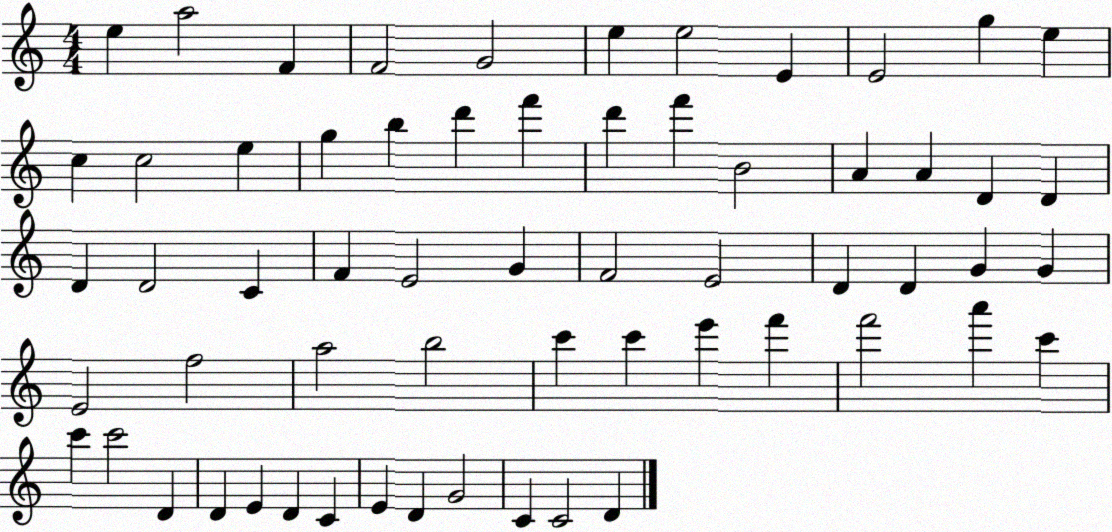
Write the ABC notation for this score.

X:1
T:
M:4/4
L:1/8
K:C
e2 a4 F2 | F4 G4 | e2 e4 E2 | E4 g2 e2 |
c2 c4 e2 | g2 b2 d'2 f'2 | d'2 f'2 B4 | A2 A2 D2 D2 |
D2 D4 C2 | F2 E4 G2 | F4 E4 | D2 D2 G2 G2 |
E4 f4 | a4 b4 | c'2 c'2 e'2 f'2 | f'4 a'2 c'2 |
c'2 c'4 D2 | D2 E2 D2 C2 | E2 D2 G4 | C2 C4 D2 |]